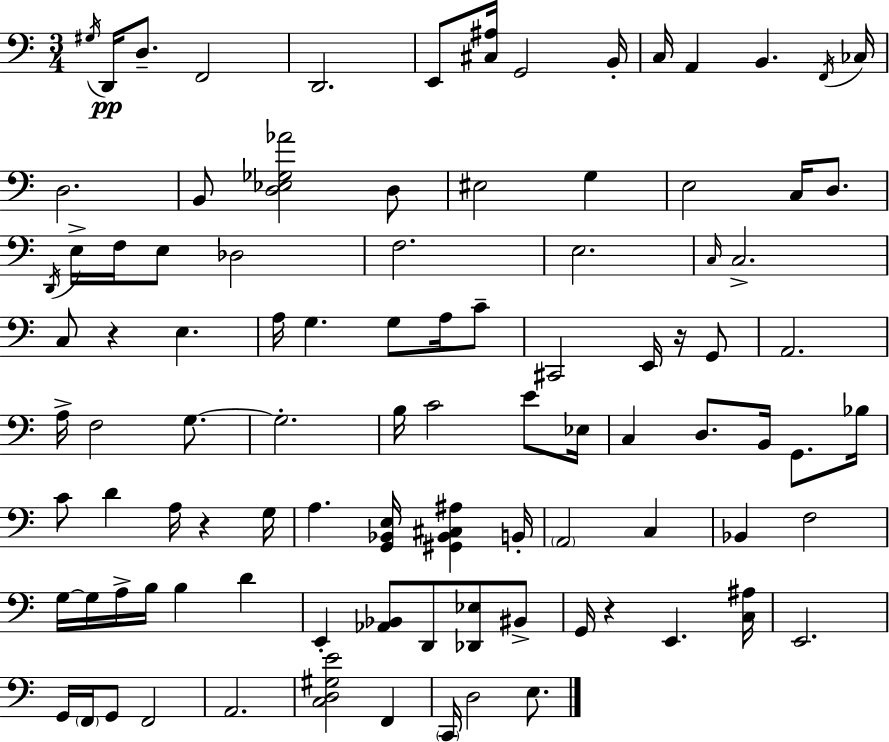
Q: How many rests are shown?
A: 4